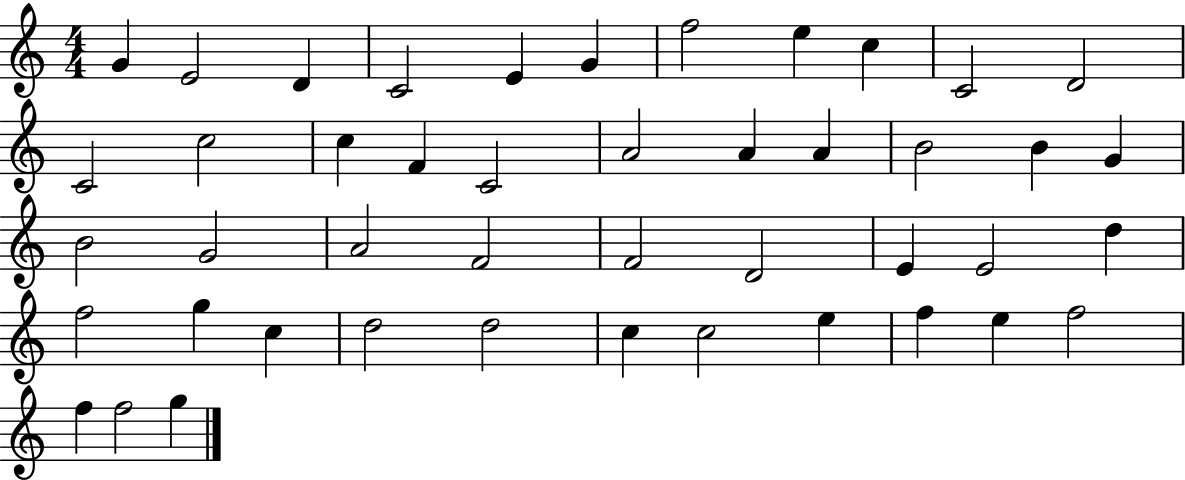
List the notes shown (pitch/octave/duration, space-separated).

G4/q E4/h D4/q C4/h E4/q G4/q F5/h E5/q C5/q C4/h D4/h C4/h C5/h C5/q F4/q C4/h A4/h A4/q A4/q B4/h B4/q G4/q B4/h G4/h A4/h F4/h F4/h D4/h E4/q E4/h D5/q F5/h G5/q C5/q D5/h D5/h C5/q C5/h E5/q F5/q E5/q F5/h F5/q F5/h G5/q